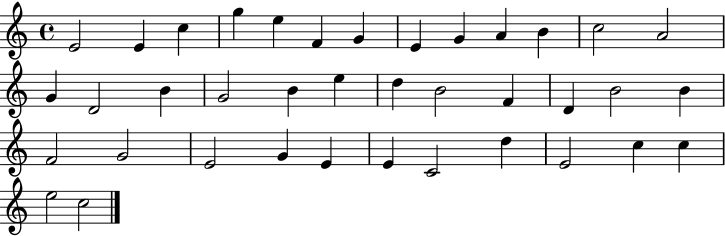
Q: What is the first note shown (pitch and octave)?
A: E4